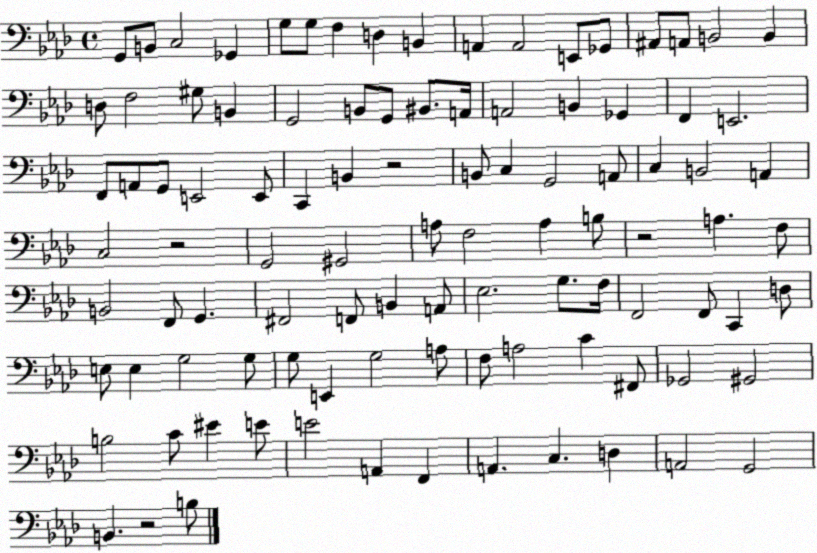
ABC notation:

X:1
T:
M:C
L:1/8
K:Ab clef=bass
G,, =B,, C,4 _G,,2 | G, G, F,2 =D,2 =B,,2 | =A,,2 =A,,4 =E,, _G,, | ^A,, =A,, =B,,4 =B,,2 |
=D, F,4 ^G, =B,,2 | G,,4 =B,, G,, ^B,,3/2 =A,,/2 | =A,,4 =B,,2 _G,,2 | F,,2 =E,,6 |
F,, =A,, G,, =E,,4 =E,, | C,,2 =B,,2 z4 | =B,, C,2 G,,4 =A,, | C,2 =B,,4 =A,,2 |
C,4 z4 | G,,4 ^G,,4 | =A, F,4 =A,2 =B, | z4 =A,3 F, |
=B,,4 F,, G,,3 | ^F,,4 =F,, =B,,2 =A,, | E,6 G,3/2 F,/2 | F,,4 F,, C,,2 =D, |
=E, =E,2 G,4 G, | G, =E,,2 G,4 =A, | F, =A,4 C2 ^F,, | _G,,4 ^G,,4 |
=B,4 C ^E2 =E | =E4 =A,,2 F,,2 | =A,,3 C,3 =D,2 | =A,,4 G,,4 |
=B,,3 z4 =B, |]